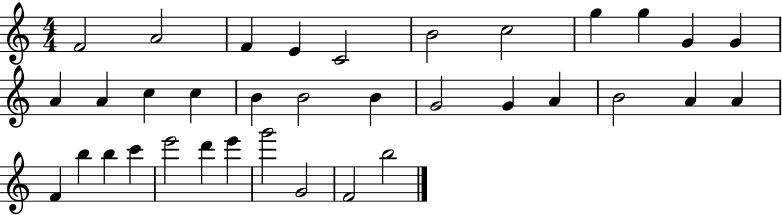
F4/h A4/h F4/q E4/q C4/h B4/h C5/h G5/q G5/q G4/q G4/q A4/q A4/q C5/q C5/q B4/q B4/h B4/q G4/h G4/q A4/q B4/h A4/q A4/q F4/q B5/q B5/q C6/q E6/h D6/q E6/q G6/h G4/h F4/h B5/h